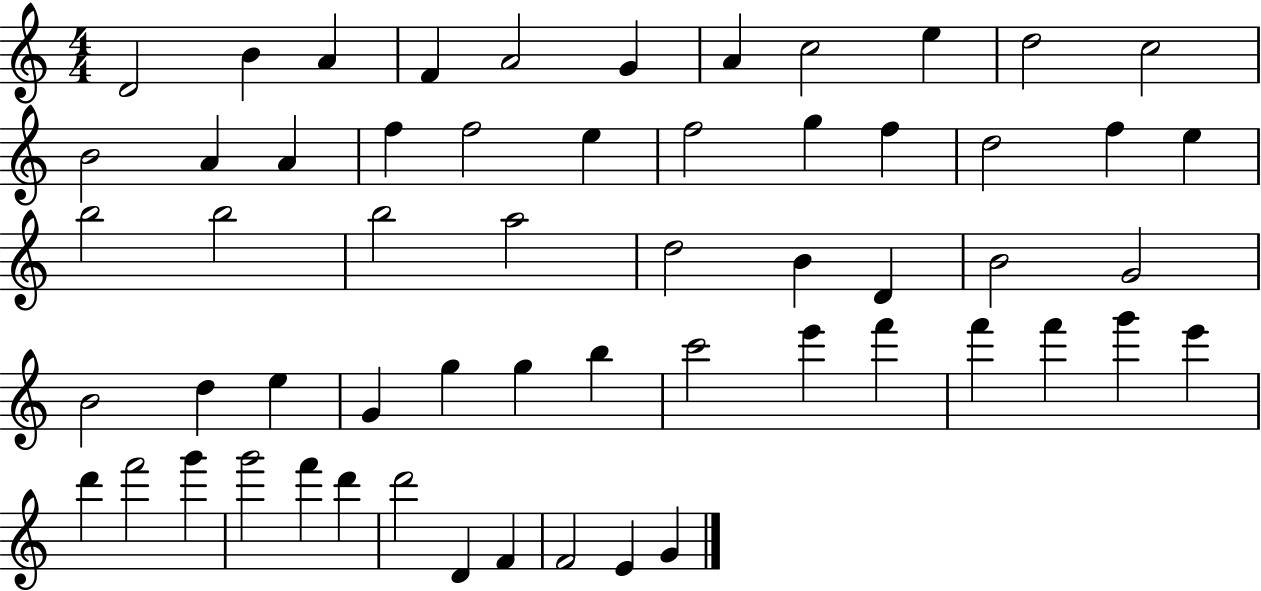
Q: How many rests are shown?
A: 0